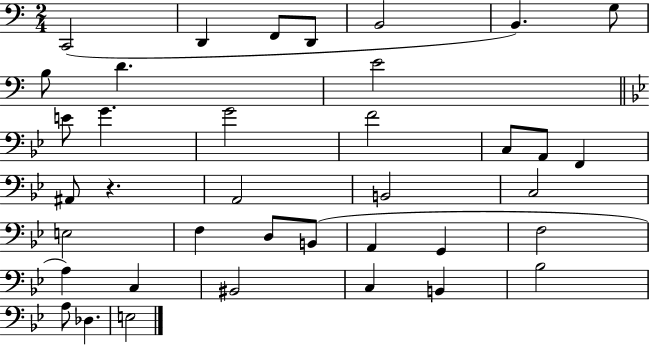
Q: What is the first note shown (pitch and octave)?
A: C2